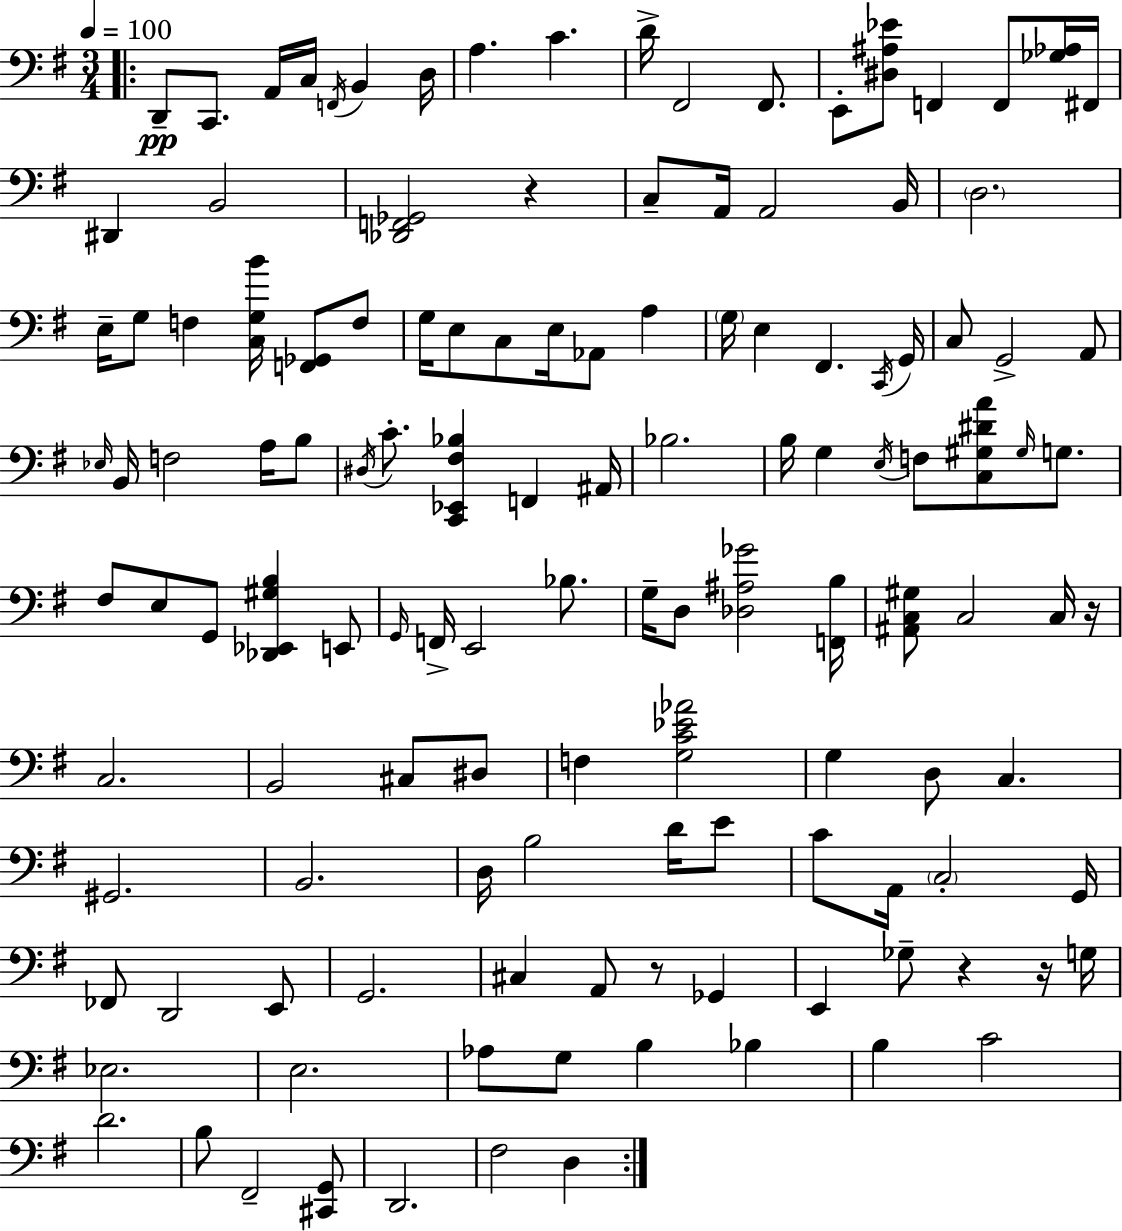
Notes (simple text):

D2/e C2/e. A2/s C3/s {F2/s} B2/q D3/s A3/q. C4/q. D4/s F#2/h F#2/e. E2/e [D#3,A#3,Eb4]/e F2/q F2/e [Gb3,Ab3]/s F#2/s D#2/q B2/h [Db2,F2,Gb2]/h R/q C3/e A2/s A2/h B2/s D3/h. E3/s G3/e F3/q [C3,G3,B4]/s [F2,Gb2]/e F3/e G3/s E3/e C3/e E3/s Ab2/e A3/q G3/s E3/q F#2/q. {C2/s} G2/s C3/e G2/h A2/e {Eb3/s} B2/s F3/h A3/s B3/e {D#3/s} C4/e. [C2,Eb2,F#3,Bb3]/q F2/q A#2/s Bb3/h. B3/s G3/q {E3/s} F3/e [C3,G#3,D#4,A4]/e {G#3/s} G3/e. F#3/e E3/e G2/e [Db2,Eb2,G#3,B3]/q E2/e {G2/s} F2/s E2/h Bb3/e. G3/s D3/e [Db3,A#3,Gb4]/h [F2,B3]/s [A#2,C3,G#3]/e C3/h C3/s R/s C3/h. B2/h C#3/e D#3/e F3/q [G3,C4,Eb4,Ab4]/h G3/q D3/e C3/q. G#2/h. B2/h. D3/s B3/h D4/s E4/e C4/e A2/s C3/h G2/s Fb2/e D2/h E2/e G2/h. C#3/q A2/e R/e Gb2/q E2/q Gb3/e R/q R/s G3/s Eb3/h. E3/h. Ab3/e G3/e B3/q Bb3/q B3/q C4/h D4/h. B3/e F#2/h [C#2,G2]/e D2/h. F#3/h D3/q